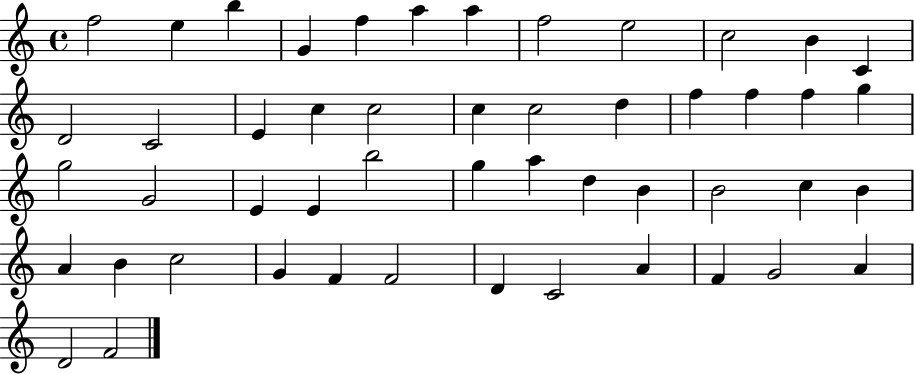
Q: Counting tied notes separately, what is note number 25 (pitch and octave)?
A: G5